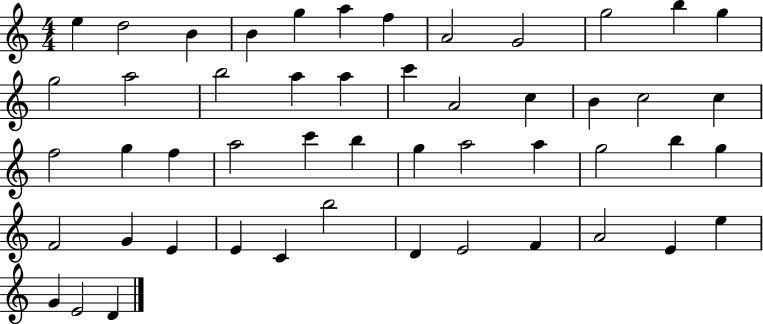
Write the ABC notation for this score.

X:1
T:
M:4/4
L:1/8
K:C
e2 d4 B2 | B2 g2 a2 f2 | A4 G4 | g4 b2 g2 |
g4 a4 | b4 a2 a2 | c'2 A4 c2 | B2 c4 c2 |
f4 g2 f2 | a4 c'2 b2 | g2 a4 a2 | g4 b2 g2 |
F4 G2 E2 | E2 C2 b4 | D2 E4 F2 | A4 E2 e2 |
G2 E4 D2 |]